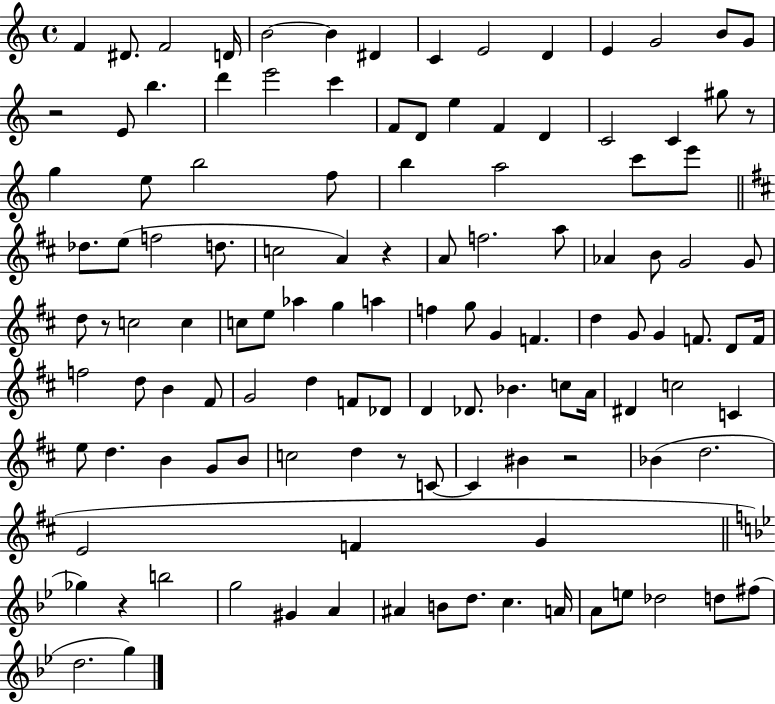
F4/q D#4/e. F4/h D4/s B4/h B4/q D#4/q C4/q E4/h D4/q E4/q G4/h B4/e G4/e R/h E4/e B5/q. D6/q E6/h C6/q F4/e D4/e E5/q F4/q D4/q C4/h C4/q G#5/e R/e G5/q E5/e B5/h F5/e B5/q A5/h C6/e E6/e Db5/e. E5/e F5/h D5/e. C5/h A4/q R/q A4/e F5/h. A5/e Ab4/q B4/e G4/h G4/e D5/e R/e C5/h C5/q C5/e E5/e Ab5/q G5/q A5/q F5/q G5/e G4/q F4/q. D5/q G4/e G4/q F4/e. D4/e F4/s F5/h D5/e B4/q F#4/e G4/h D5/q F4/e Db4/e D4/q Db4/e. Bb4/q. C5/e A4/s D#4/q C5/h C4/q E5/e D5/q. B4/q G4/e B4/e C5/h D5/q R/e C4/e C4/q B#4/q R/h Bb4/q D5/h. E4/h F4/q G4/q Gb5/q R/q B5/h G5/h G#4/q A4/q A#4/q B4/e D5/e. C5/q. A4/s A4/e E5/e Db5/h D5/e F#5/e D5/h. G5/q